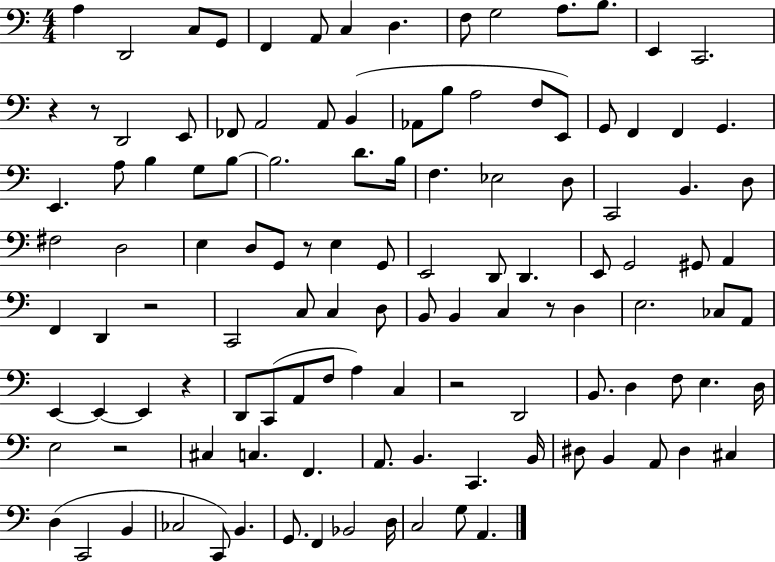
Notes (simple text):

A3/q D2/h C3/e G2/e F2/q A2/e C3/q D3/q. F3/e G3/h A3/e. B3/e. E2/q C2/h. R/q R/e D2/h E2/e Fb2/e A2/h A2/e B2/q Ab2/e B3/e A3/h F3/e E2/e G2/e F2/q F2/q G2/q. E2/q. A3/e B3/q G3/e B3/e B3/h. D4/e. B3/s F3/q. Eb3/h D3/e C2/h B2/q. D3/e F#3/h D3/h E3/q D3/e G2/e R/e E3/q G2/e E2/h D2/e D2/q. E2/e G2/h G#2/e A2/q F2/q D2/q R/h C2/h C3/e C3/q D3/e B2/e B2/q C3/q R/e D3/q E3/h. Cb3/e A2/e E2/q E2/q E2/q R/q D2/e C2/e A2/e F3/e A3/q C3/q R/h D2/h B2/e. D3/q F3/e E3/q. D3/s E3/h R/h C#3/q C3/q. F2/q. A2/e. B2/q. C2/q. B2/s D#3/e B2/q A2/e D#3/q C#3/q D3/q C2/h B2/q Cb3/h C2/e B2/q. G2/e. F2/q Bb2/h D3/s C3/h G3/e A2/q.